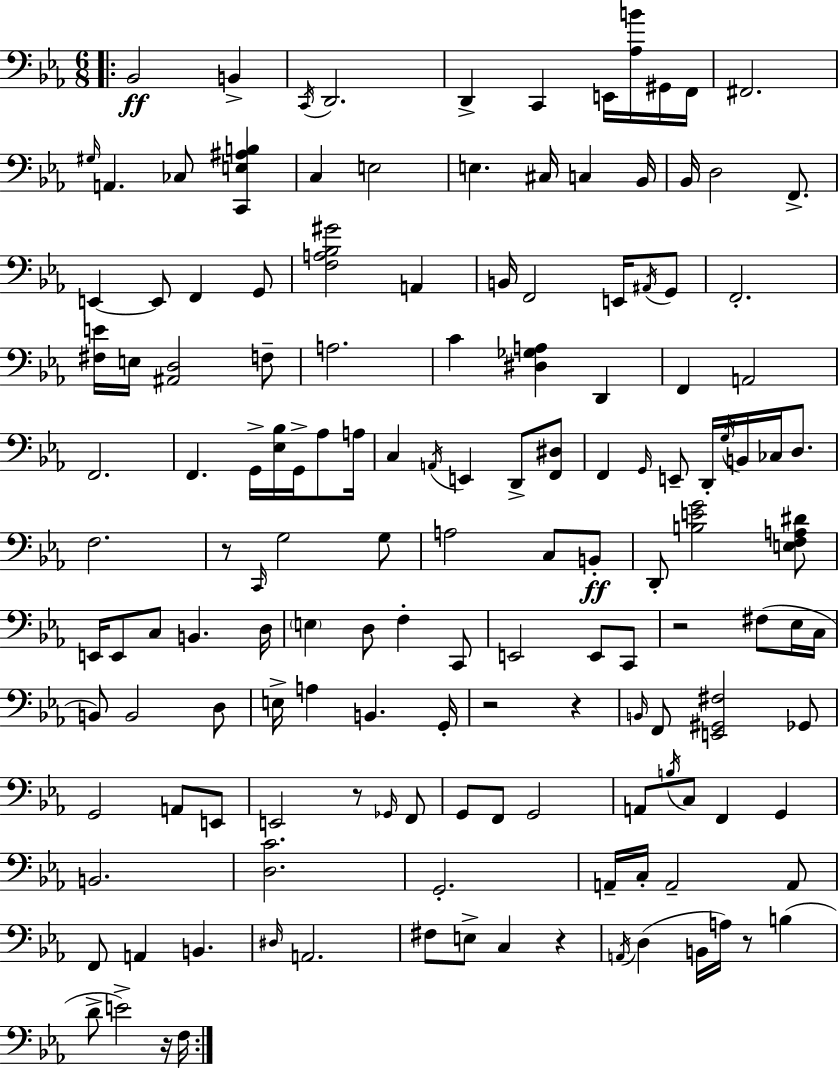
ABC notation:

X:1
T:
M:6/8
L:1/8
K:Eb clef=bass
|: !ff!B,,4 !accent!=B,,2 | {/C,,/2} D,,6 | !accent!D,,2 C,,2 =E,,/2 [A,=B]/2 ^G,,/2 F,,/2 | ^F,,6 |
{^G,/2} =A,,3 _C, [=C,,=E,^A,=B,]2 | C,2 =E,4 | =E,3 ^C,/2 =C,2 B,,/2 | B,,/2 D,4 !accent!F,,3/2 |
=E,,2- =E,, F,,2 G,, | [F,=A,B,^G]4 =A,,2 | =B,,/2 F,,4 =E,,/2 {/^A,,/2} G,, | .F,,6 |
[^F,=E]/2 =E,/2 [^A,,D,]4 !tenuto!=F, | =A,6 | C2 [^D,_G,=A,]2 =D,,2 | F,,2 =A,,4 |
F,,6 | F,,3 !accent!G,,/2 [E,B,]/2 !accent!G,,/2 A, =A,/2 | C,2 {/=A,,/2} =E,,2 !accent!D,, [F,,^D,] | F,,2 {G,,/2} !tenuto!=E,, .D,,/2 {/G,/2} =B,,/2 _C,/2 D,3/2 |
F,6 | z {C,,/2} G,4 G, | =A,4 C, !ff!.=B,, | .D,, [=B,=EG]4 [=E,F,=A,^D] |
=E,,/2 =E,, C, =B,,3 D,/2 | =E,2 D, .F,2 C,, | =E,,4 =E,, C,, | z4 (^F, E,/2 C,/2 |
=B,,) =B,,4 D, | !accent!=E,/2 =A,2 =B,,3 .G,,/2 | z4 z2 | {=B,,/2} F,, [=E,,^G,,^F,]4 _G,, |
G,,4 =A,, =E,, | =E,,4 z {_G,,/2} F,, | G,, F,, G,,4 | =A,, {/=B,/2} C, F,,2 G,,2 |
=B,,6 | [D,C]6 | .G,,6 | !tenuto!=A,,/2 .C,/2 !tenuto!=A,,4 =A,, |
F,, =A,,2 =B,,3 | {^D,/2} =A,,6 | ^F, !accent!=E, C,2 z2 | {/=A,,/2} (D,2 =B,,/2 =A,/2) z (=B,2 |
!accent!D !accent!=E4) z/2 F,/2 :|